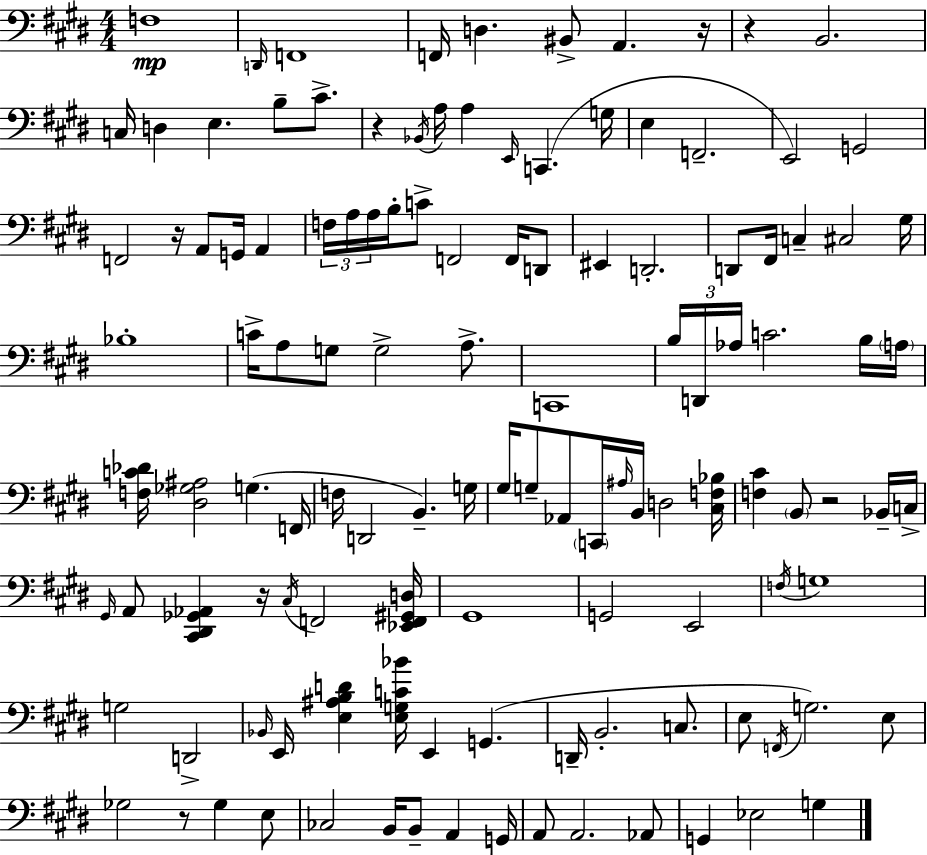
{
  \clef bass
  \numericTimeSignature
  \time 4/4
  \key e \major
  f1\mp | \grace { d,16 } f,1 | f,16 d4. bis,8-> a,4. r16 | r4 b,2. | \break c16 d4 e4. b8-- cis'8.-> | r4 \acciaccatura { bes,16 } a16 a4 \grace { e,16 }( c,4. g16 | e4 f,2.-- | e,2) g,2 | \break f,2 r16 a,8 g,16 a,4 | \tuplet 3/2 { f16 a16 a16 } b16-. c'8-> f,2 f,16 d,8 | eis,4 d,2.-. | d,8 fis,16 c4-- cis2 gis16 | \break bes1-. | c'16-> a8 g8 g2-> a8.-> | c,1 | \tuplet 3/2 { b16 d,16 aes16 } c'2. b16 \parenthesize a16 | \break <f c' des'>16 <dis ges ais>2 g4.( f,16 | f16 d,2 b,4.--) g16 | gis16 g8-- aes,8 \parenthesize c,16 \grace { ais16 } b,16 d2 <cis f bes>16 | <f cis'>4 \parenthesize b,8 r2 bes,16-- c16-> | \break \grace { gis,16 } a,8 <cis, dis, ges, aes,>4 r16 \acciaccatura { cis16 } f,2 <ees, f, gis, d>16 | gis,1 | g,2 e,2 | \acciaccatura { f16 } g1 | \break g2 d,2-> | \grace { bes,16 } e,16 <e ais b d'>4 <e g c' bes'>16 e,4 g,4.( | d,16-- b,2.-. c8. | e8 \acciaccatura { f,16 }) g2. e8 | \break ges2 r8 ges4 e8 | ces2 b,16 b,8-- a,4 g,16 | a,8 a,2. aes,8 | g,4 ees2 g4 | \break \bar "|."
}